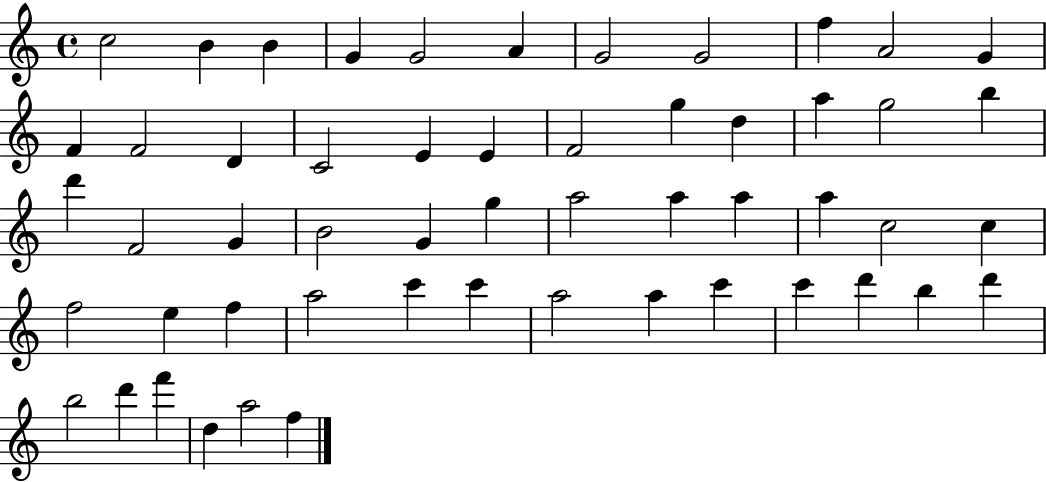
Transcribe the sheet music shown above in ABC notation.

X:1
T:
M:C
L:1/8
K:C
c4 B2 B2 | G2 G4 A2 | G4 G4 | f2 A4 G2 |
F2 F4 D2 | C4 E2 E2 | F4 g2 d2 | a2 g4 b2 |
d'2 F4 G2 | B4 G2 g2 | a4 a2 a2 | a2 c4 c2 |
f4 e2 f2 | a4 c'2 c'2 | a4 a2 c'2 | c'2 d'2 b2 d'2 |
b4 d'2 f'2 | d2 a4 f2 |]